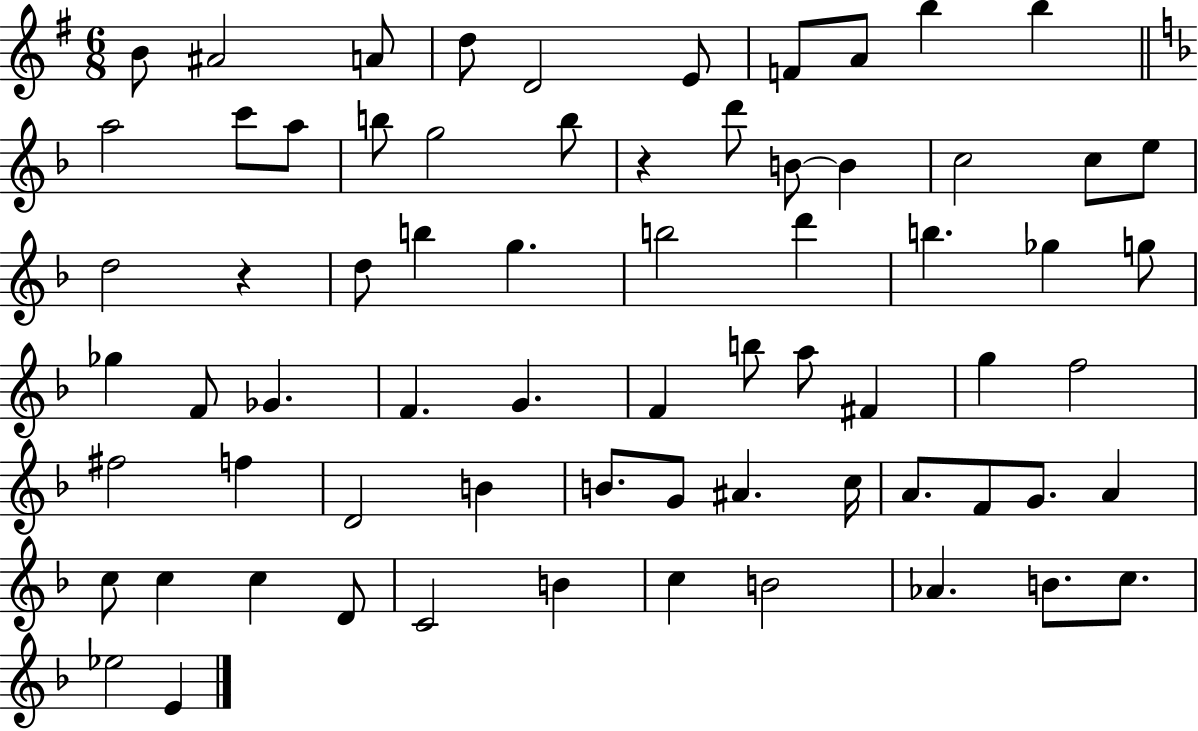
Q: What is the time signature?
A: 6/8